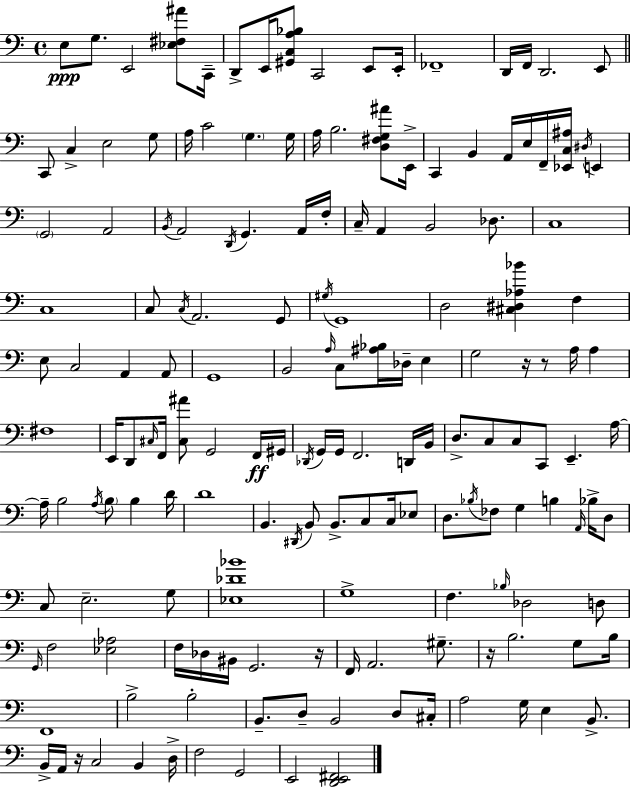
{
  \clef bass
  \time 4/4
  \defaultTimeSignature
  \key c \major
  e8\ppp g8. e,2 <ees fis ais'>8 c,16-- | d,8-> e,16 <gis, c a bes>8 c,2 e,8 e,16-. | fes,1-- | d,16 f,16 d,2. e,8 | \break \bar "||" \break \key c \major c,8 c4-> e2 g8 | a16 c'2 \parenthesize g4. g16 | a16 b2. <d fis g ais'>8 e,16-> | c,4 b,4 a,16 e16 f,16-- <ees, c ais>16 \acciaccatura { dis16 } e,4 | \break \parenthesize g,2 a,2 | \acciaccatura { b,16 } a,2 \acciaccatura { d,16 } g,4. a,16 f16-. | c16-- a,4 b,2 des8. | c1 | \break c1 | c8 \acciaccatura { c16 } a,2. g,8 | \acciaccatura { gis16 } g,1 | d2 <cis dis aes bes'>4 f4 | \break e8 c2 a,4 a,8 | g,1 | b,2 \grace { a16 } c8 <ais bes>16 des16-- e4 | g2 r16 r8 a16 a4 | \break fis1 | e,16 d,8 \grace { cis16 } f,16 <cis ais'>8 g,2 f,16\ff gis,16 | \acciaccatura { des,16 } g,16 g,16 f,2. d,16 b,16 | d8.-> c8 c8 c,8 e,4.-- a16~ | \break a16-- b2 \acciaccatura { a16 } \parenthesize b8 b4 d'16 | d'1 | b,4. \acciaccatura { dis,16 } b,8 b,8.-> c8 c16 ees8 | d8. \acciaccatura { bes16 } fes8 g4 b4 \grace { a,16 } bes16-> d8 | \break c8 e2.-- g8 | <ees des' bes'>1 | g1-> | f4. \grace { bes16 } des2 d8 | \break \grace { g,16 } f2 <ees aes>2 | f16 des16 bis,16 g,2. r16 | f,16 a,2. gis8.-- | r16 b2. g8 b16 | \break f,1 | b2-> b2-. | b,8.-- d8-- b,2 d8 cis16-. | a2 g16 e4 b,8.-> | \break b,16-> a,16 r16 c2 b,4 d16-> | f2 g,2 | e,2 <d, e, fis,>2 | \bar "|."
}